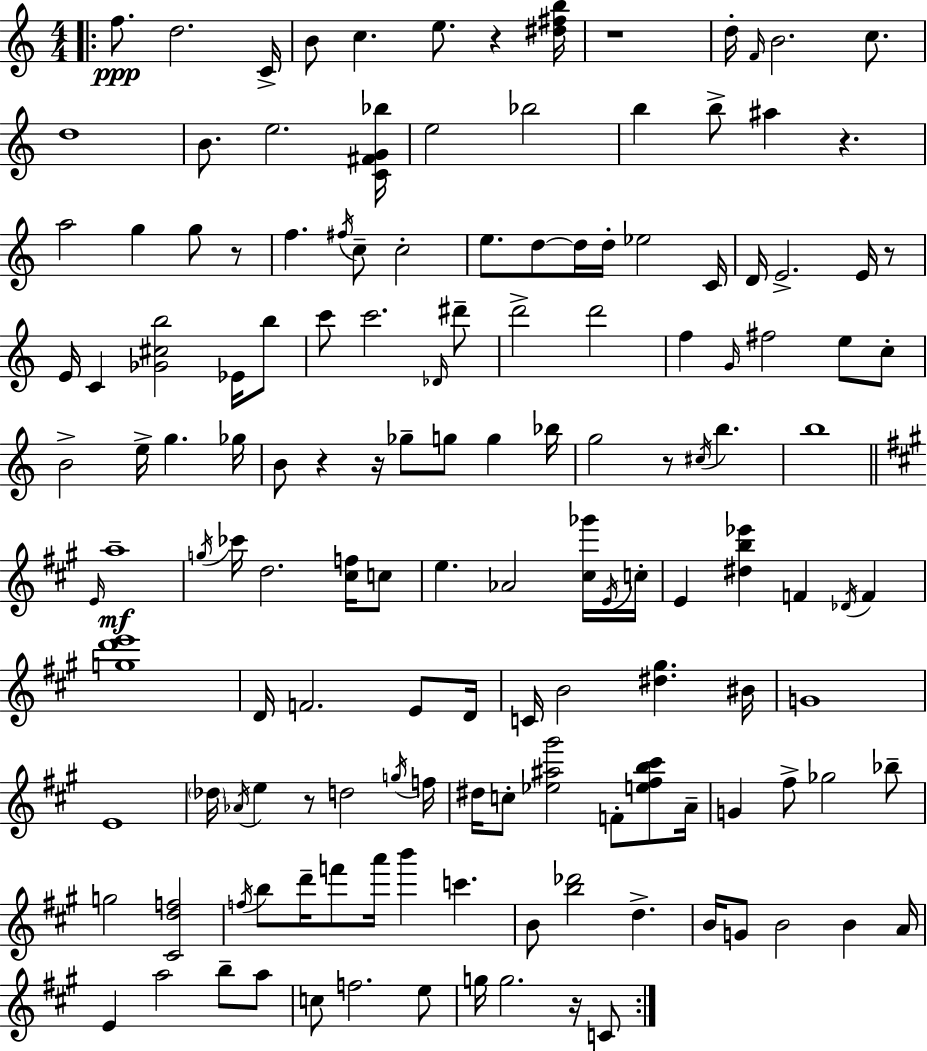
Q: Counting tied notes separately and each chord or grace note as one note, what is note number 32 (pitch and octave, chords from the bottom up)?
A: Eb5